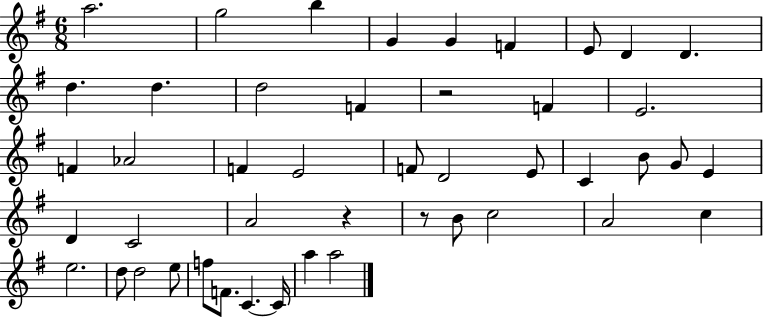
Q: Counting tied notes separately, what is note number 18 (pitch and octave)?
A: F4